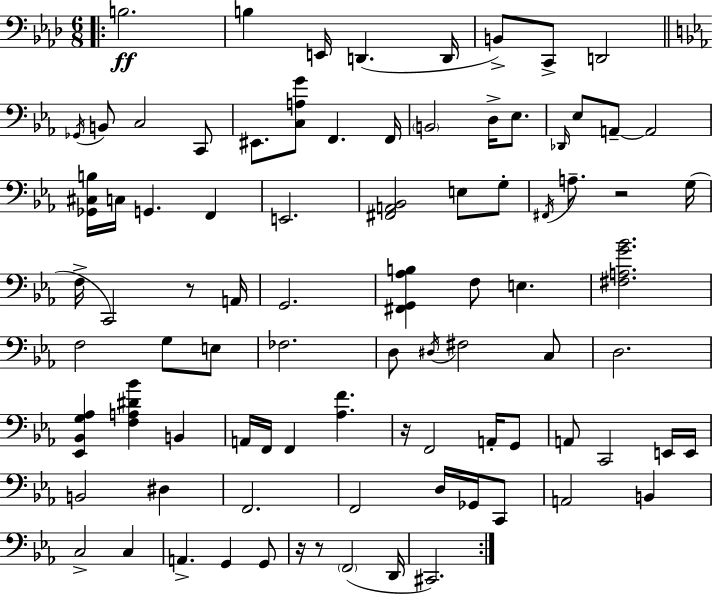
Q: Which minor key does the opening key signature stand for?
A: F minor